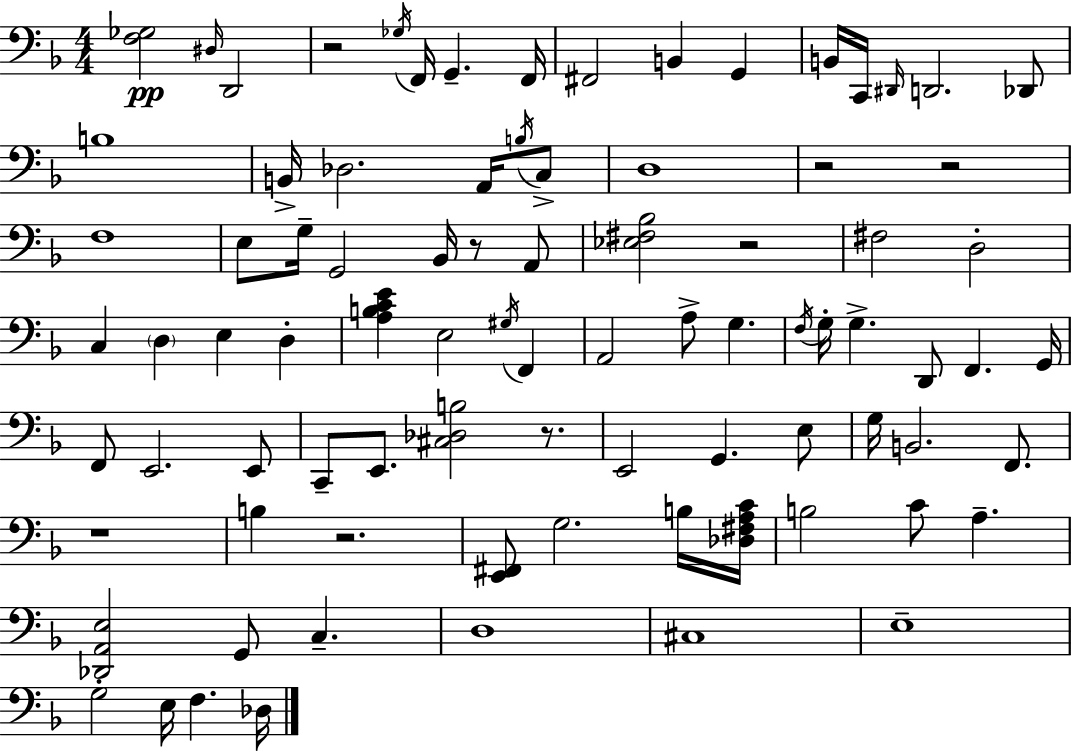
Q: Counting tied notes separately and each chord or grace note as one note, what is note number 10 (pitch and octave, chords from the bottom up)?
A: G2